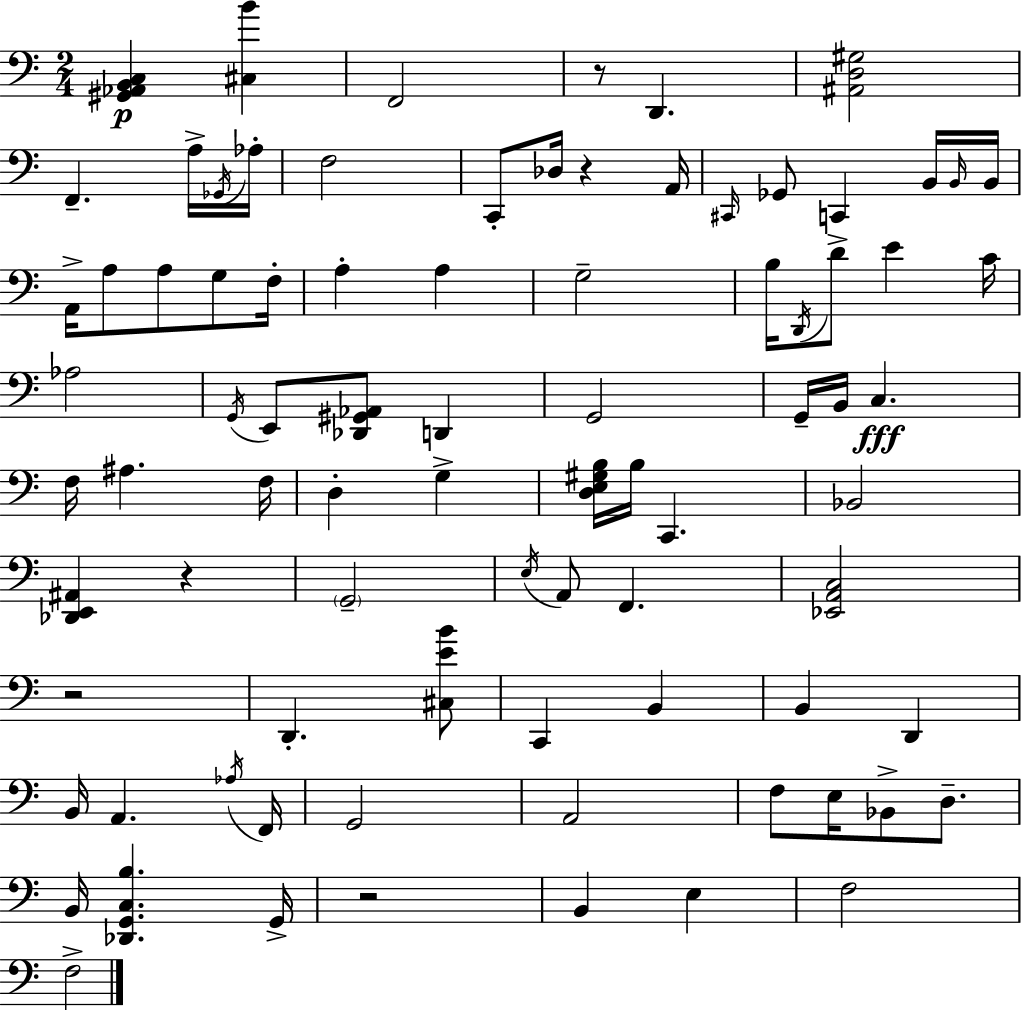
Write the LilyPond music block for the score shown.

{
  \clef bass
  \numericTimeSignature
  \time 2/4
  \key c \major
  <gis, aes, b, c>4\p <cis b'>4 | f,2 | r8 d,4. | <ais, d gis>2 | \break f,4.-- a16-> \acciaccatura { ges,16 } aes16-. | f2 | c,8-. des16 r4 a,16 | \grace { cis,16 } ges,8 c,4 b,16 \grace { b,16 } b,16 | \break a,16-> a8 a8 g8 f16-. | a4-. a4 | g2-- | b16 \acciaccatura { d,16 } d'8-> e'4 c'16 | \break aes2 | \acciaccatura { g,16 } e,8 <des, gis, aes,>8 d,4 | g,2 | g,16-- b,16 c4.\fff | \break f16 ais4. f16 | d4-. g4-> | <d e gis b>16 b16 c,4. | bes,2 | \break <des, e, ais,>4 r4 | \parenthesize g,2-- | \acciaccatura { e16 } a,8 f,4. | <ees, a, c>2 | \break r2 | d,4.-. <cis e' b'>8 | c,4 b,4 | b,4 d,4 | \break b,16 a,4. \acciaccatura { aes16 } f,16 | g,2 | a,2 | f8 e16 bes,8-> d8.-- | \break b,16 <des, g, c b>4. g,16-> | r2 | b,4 e4 | f2 | \break f2-> | \bar "|."
}